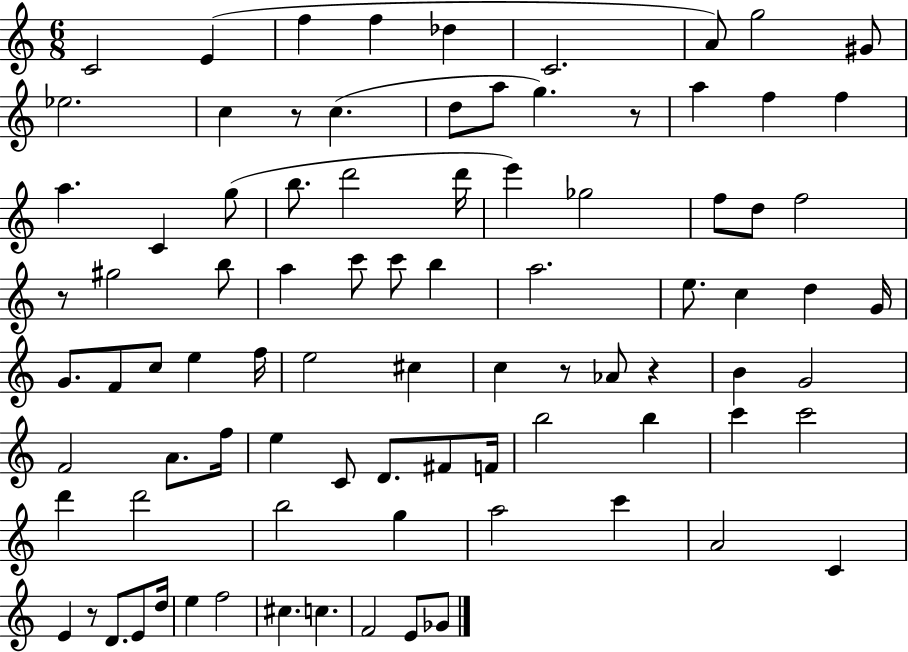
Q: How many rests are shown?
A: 6